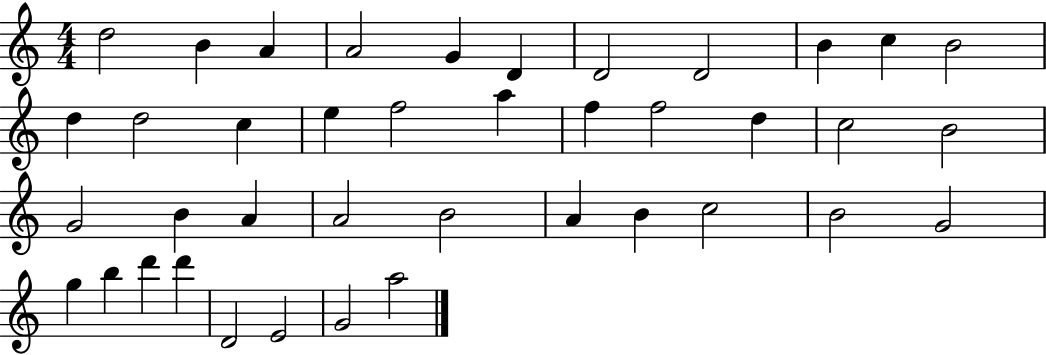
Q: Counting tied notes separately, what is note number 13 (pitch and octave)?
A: D5